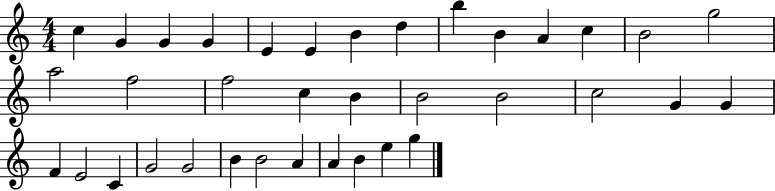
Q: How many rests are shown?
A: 0